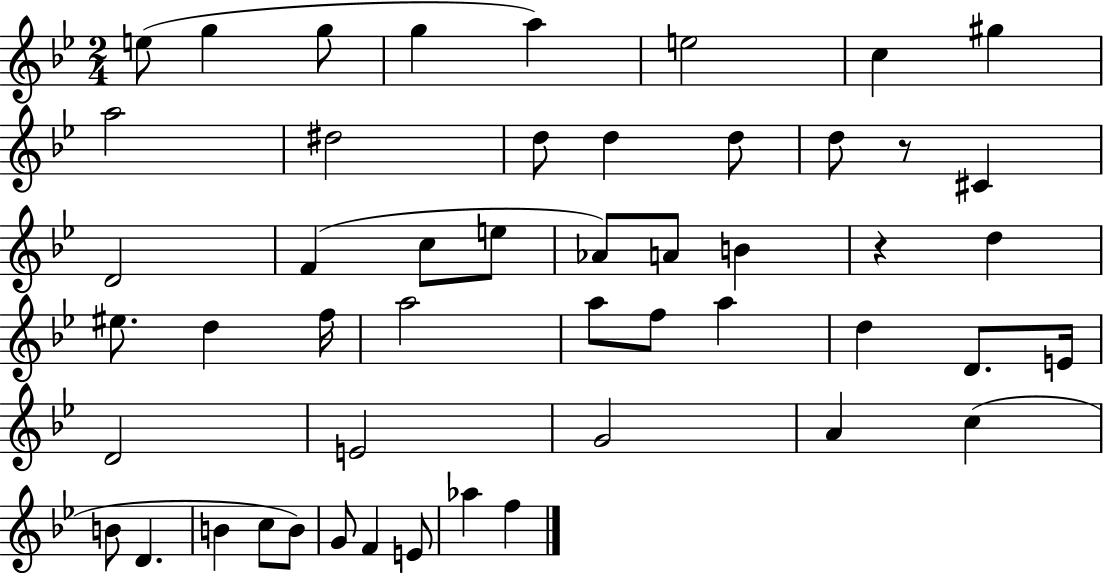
E5/e G5/q G5/e G5/q A5/q E5/h C5/q G#5/q A5/h D#5/h D5/e D5/q D5/e D5/e R/e C#4/q D4/h F4/q C5/e E5/e Ab4/e A4/e B4/q R/q D5/q E#5/e. D5/q F5/s A5/h A5/e F5/e A5/q D5/q D4/e. E4/s D4/h E4/h G4/h A4/q C5/q B4/e D4/q. B4/q C5/e B4/e G4/e F4/q E4/e Ab5/q F5/q